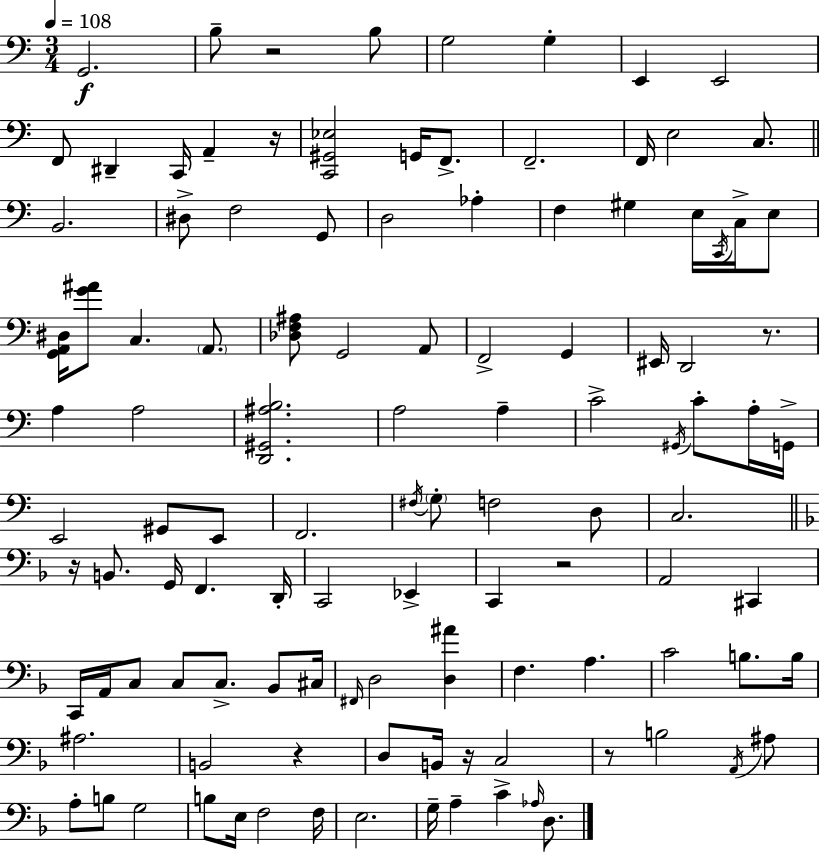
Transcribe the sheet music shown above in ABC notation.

X:1
T:
M:3/4
L:1/8
Q:1/4=108
K:C clef=bass
!f!G,,6 | !tenuto!B, z4 B, | G,4 .G,2 | E,,2 E,,4 |
F,, !tenuto!^D,,2 C,,/2 !tenuto!A,,2 z/2 | [C,,^G,,_E,]4 =G,,/2 !accent!F,,3/2 | !tenuto!F,,6 | F,,/2 E,4 C,3/2 ||
K:Am clef=bass
B,,6 | !accent!^D, F,4 G,, | D,4 ._A,2 | F,2 ^G,2 E,/2 {/C,,/2} !accent!C,/2 E, |
[G,,A,,^D,]/2 [G^A] C,3 =A,,3/2 | [_D,F,^A,] G,,4 =A,, | !accent!F,,4 G,,2 | ^E,,/2 D,,4 z3/2 |
A,2 A,4 | [D,,^G,,^A,B,]6 | A,4 !tenuto!A,2 | !accent!C4 {/^G,,/2} .C .A,/2 !accent!=G,,/2 |
E,,4 ^G,, E,, | F,,6 | {/^F,/2} .G, =F,4 D, | C,6 ||
K:F clef=bass
z/2 =B,,3/2 G,,/2 F,,3 .D,,/2 | C,,4 !accent!_E,,2 | C,,2 z4 | A,,4 ^C,,2 |
C,,/2 A,,/2 C, C, !accent!C,3/2 B,, ^C,/2 | {^F,,/2} D,4 [D,^A]2 | F,3 A,3 | C4 =B,3/2 =B,/2 |
^A,6 | =B,,4 z2 | D, =B,,/2 z/2 C,4 | z =B,4 {/A,,/2} ^A, |
.A, =B, G,4 | =B, E,/2 F,4 F,/2 | E,6 | !tenuto!G,/2 !tenuto!A,2 !accent!C2 {_A,/2} D,3/2 |]